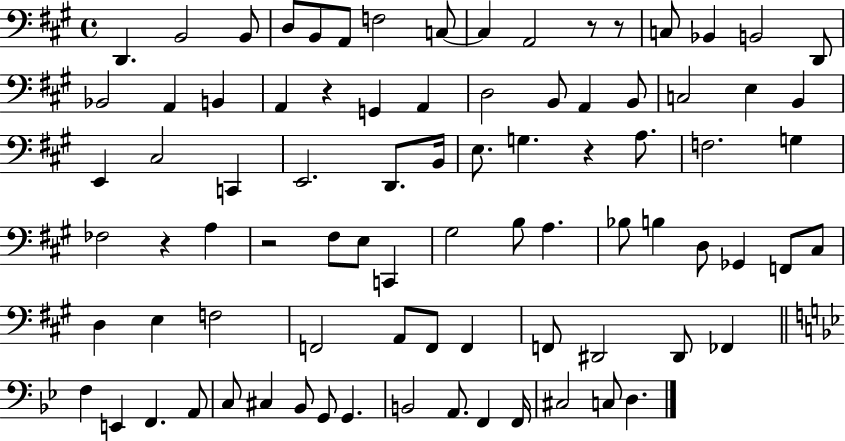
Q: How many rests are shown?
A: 6